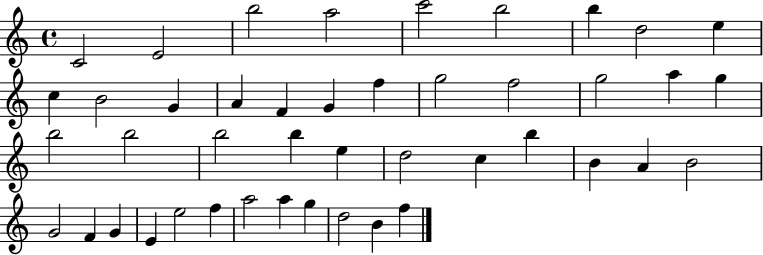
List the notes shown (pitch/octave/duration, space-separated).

C4/h E4/h B5/h A5/h C6/h B5/h B5/q D5/h E5/q C5/q B4/h G4/q A4/q F4/q G4/q F5/q G5/h F5/h G5/h A5/q G5/q B5/h B5/h B5/h B5/q E5/q D5/h C5/q B5/q B4/q A4/q B4/h G4/h F4/q G4/q E4/q E5/h F5/q A5/h A5/q G5/q D5/h B4/q F5/q